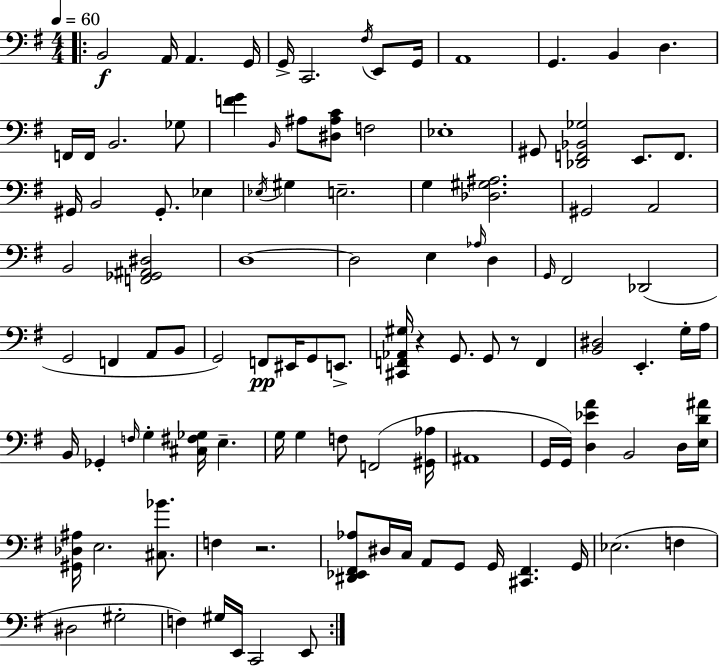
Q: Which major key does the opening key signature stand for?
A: G major